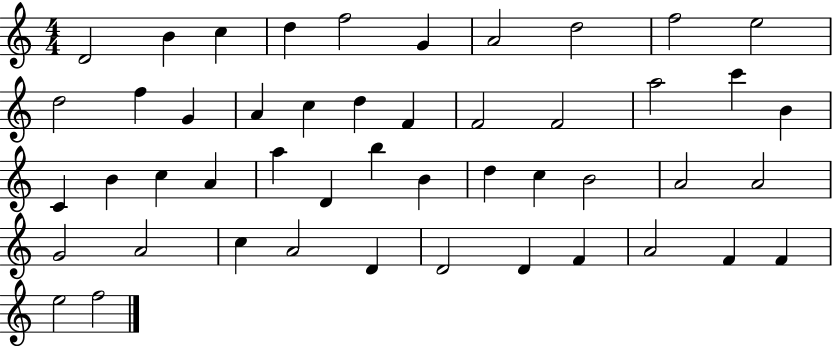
D4/h B4/q C5/q D5/q F5/h G4/q A4/h D5/h F5/h E5/h D5/h F5/q G4/q A4/q C5/q D5/q F4/q F4/h F4/h A5/h C6/q B4/q C4/q B4/q C5/q A4/q A5/q D4/q B5/q B4/q D5/q C5/q B4/h A4/h A4/h G4/h A4/h C5/q A4/h D4/q D4/h D4/q F4/q A4/h F4/q F4/q E5/h F5/h